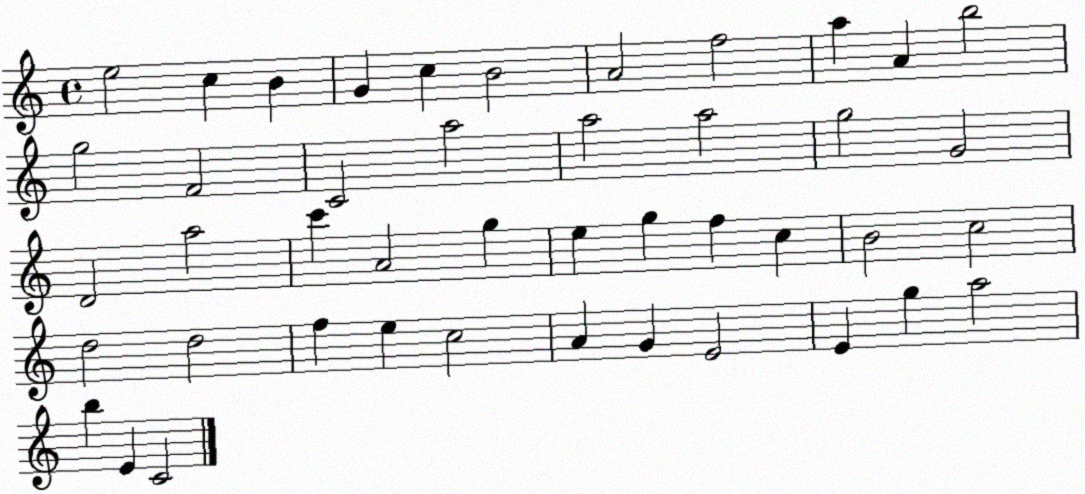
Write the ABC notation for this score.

X:1
T:
M:C
L:1/8
K:C
e4 c2 B2 | G2 c2 B4 | A4 f4 | a2 A2 b4 |
g4 F4 | C4 a4 | a4 a4 | g4 G4 |
D4 a4 | c'2 A4 g2 | e2 g2 f2 c2 | B4 c4 |
d4 d4 | f2 e2 c4 | A2 G2 E4 | E2 g2 a4 |
b2 E2 C4 |]